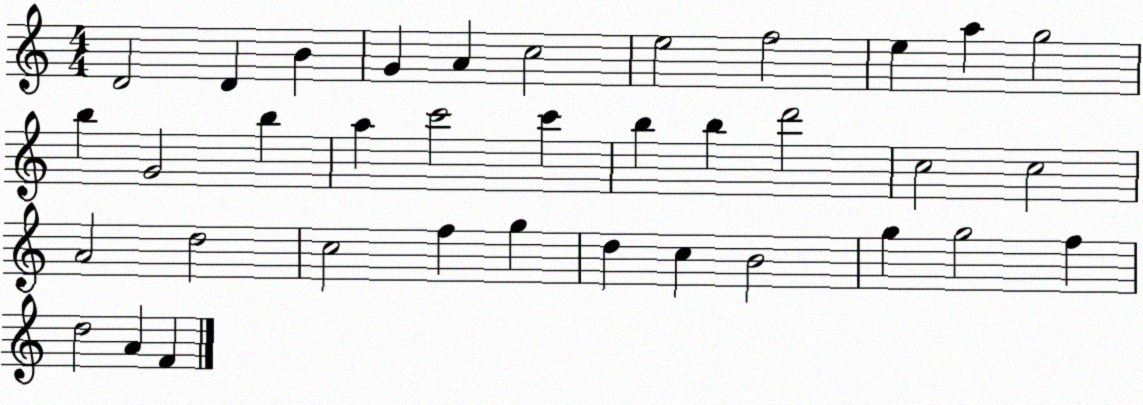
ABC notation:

X:1
T:
M:4/4
L:1/8
K:C
D4 D2 B2 | G2 A2 c4 | e4 f4 | e2 a2 g4 |
b2 G4 b2 | a2 c'4 c'2 | b2 b2 d'4 | c4 c4 |
A4 d4 | c4 f2 g2 | d2 c2 B4 | g2 g4 f2 |
d4 A2 F2 |]